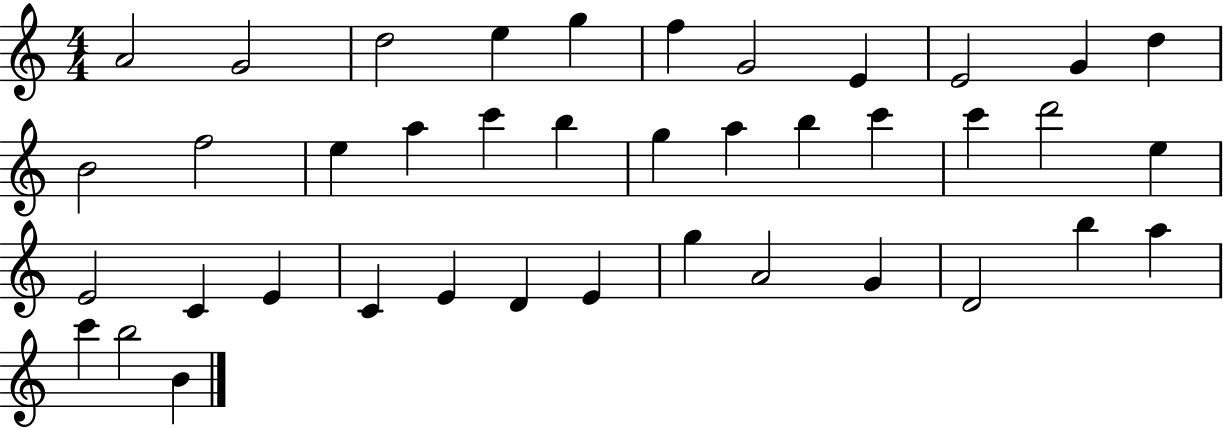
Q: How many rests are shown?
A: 0